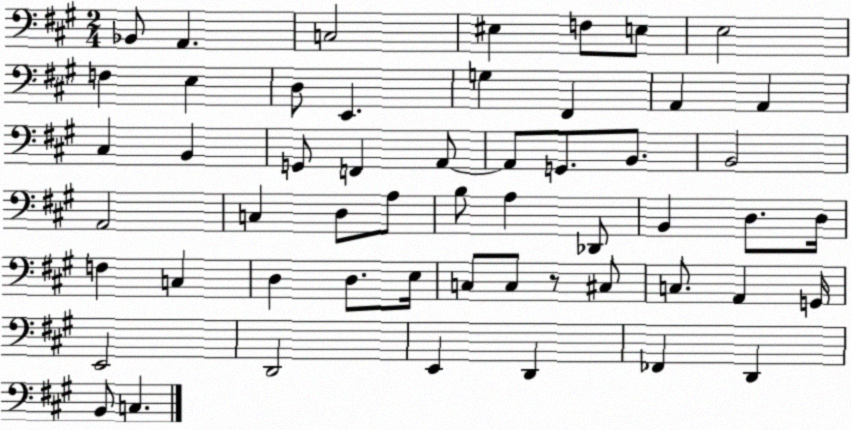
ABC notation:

X:1
T:
M:2/4
L:1/8
K:A clef=bass
_B,, A,,3 | =C,4 | ^E,2 =F, =E, | E,4 |
=F,2 E,2 | D, E,,3 | =G,2 F,,2 | A,,2 A,,2 |
C,2 B,,2 | =G,, =F,,2 A,,- | A,, =G,,3/2 B,,3/2 | B,,4 |
A,,4 | =C,2 D, A, | B, A,2 _D,, | B,,2 D,3/2 D,/2 |
=F,2 =C,2 | D,2 D,3/2 E,/2 | =C, =C, z ^C, | =C,3/2 A,,2 =G,,/2 |
E,,4 | D,,4 | E,,2 D,,2 | _F,,2 D,,2 |
B,, =C,3 |]